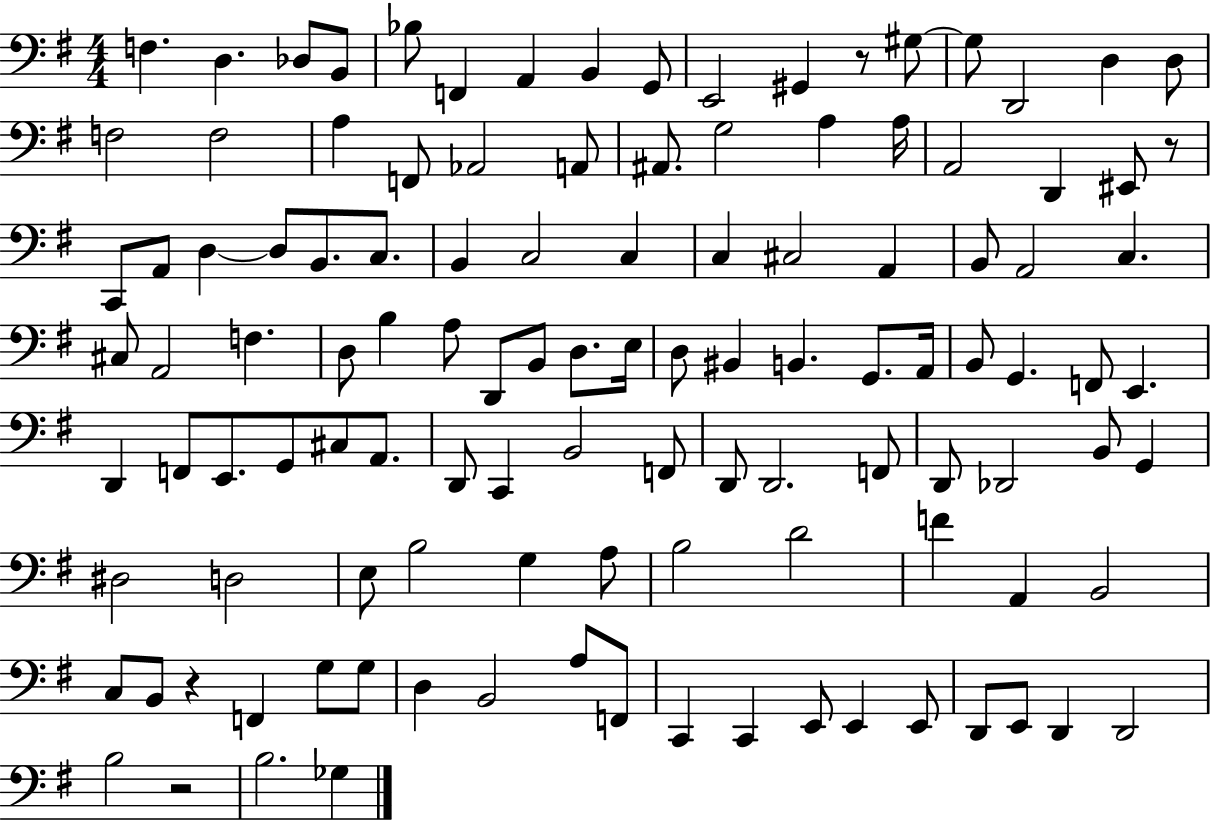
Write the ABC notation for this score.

X:1
T:
M:4/4
L:1/8
K:G clef=bass
=F,3 D,3 _D, B,, | _B, =F,,2 A,,2 =B,,2 G,, | E,,4 ^G,,2 z ^G,- | ^G, D,,4 D,2 D, |
=F,4 =F,4 | A,2 =F,, _A,,4 =A,, | ^A,,3/2 G,4 =A,2 =A,/2 | A,,4 D,,2 ^E,, z |
C,, A,, D,2- D, B,,3/2 C,3/2 | B,,2 C,4 C,2 | C,2 ^C,4 A,,2 | B,, A,,4 C,3 |
^C, A,,4 =F,3 | D, B,2 A, D,, B,, D,3/2 E,/2 | D, ^B,,2 =B,,3 G,,3/2 A,,/2 | B,, G,,3 =F,, E,,3 |
D,,2 =F,, E,,3/2 G,, ^C, A,,3/2 | D,, C,,2 B,,4 =F,, | D,, D,,6 =F,, | D,, _D,,4 B,, G,,2 |
^D,4 =D,4 | E, B,4 G,2 A, | B,4 D4 | =F2 A,,2 B,,4 |
C, B,, z2 =F,,2 G, G, | D,2 B,,4 A, =F,, | C,,2 C,,2 E,, E,,2 E,, | D,, E,, D,,2 D,,4 |
B,4 z4 | B,6 _G,2 |]